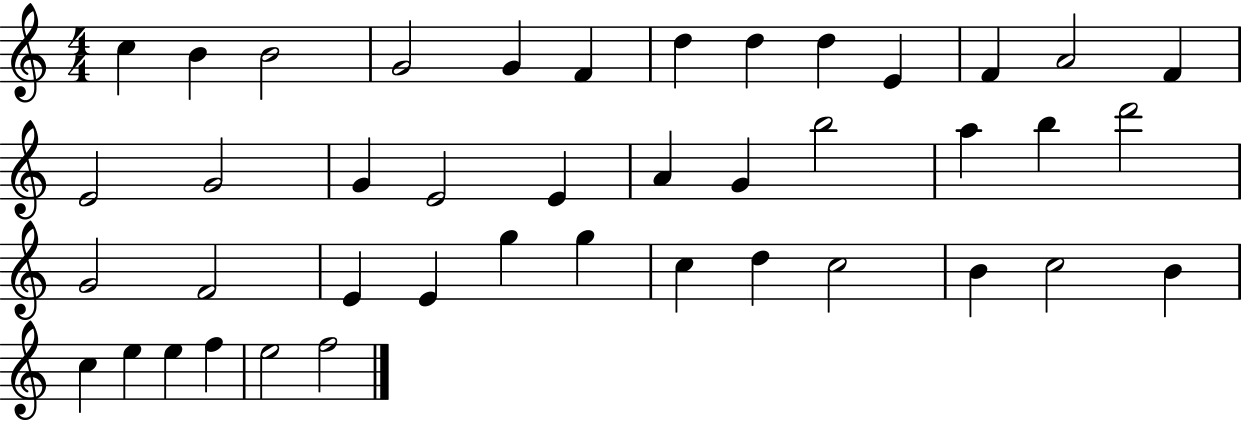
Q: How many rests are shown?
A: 0